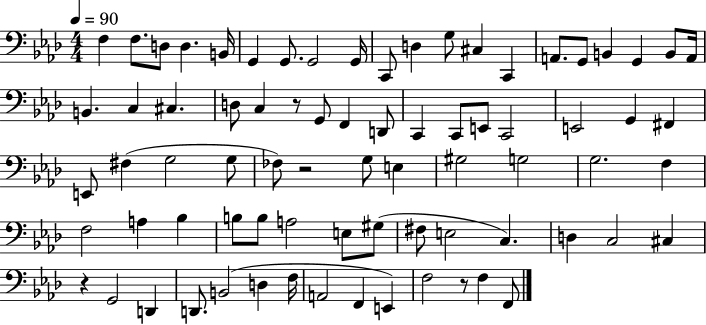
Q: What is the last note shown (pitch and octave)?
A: F2